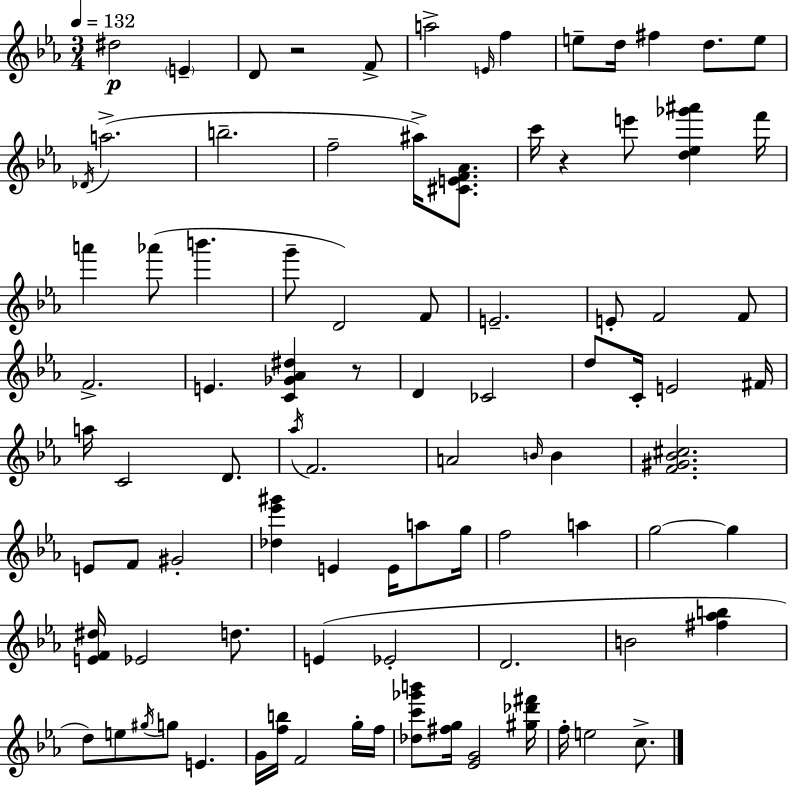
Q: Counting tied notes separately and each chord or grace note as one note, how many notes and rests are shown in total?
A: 90